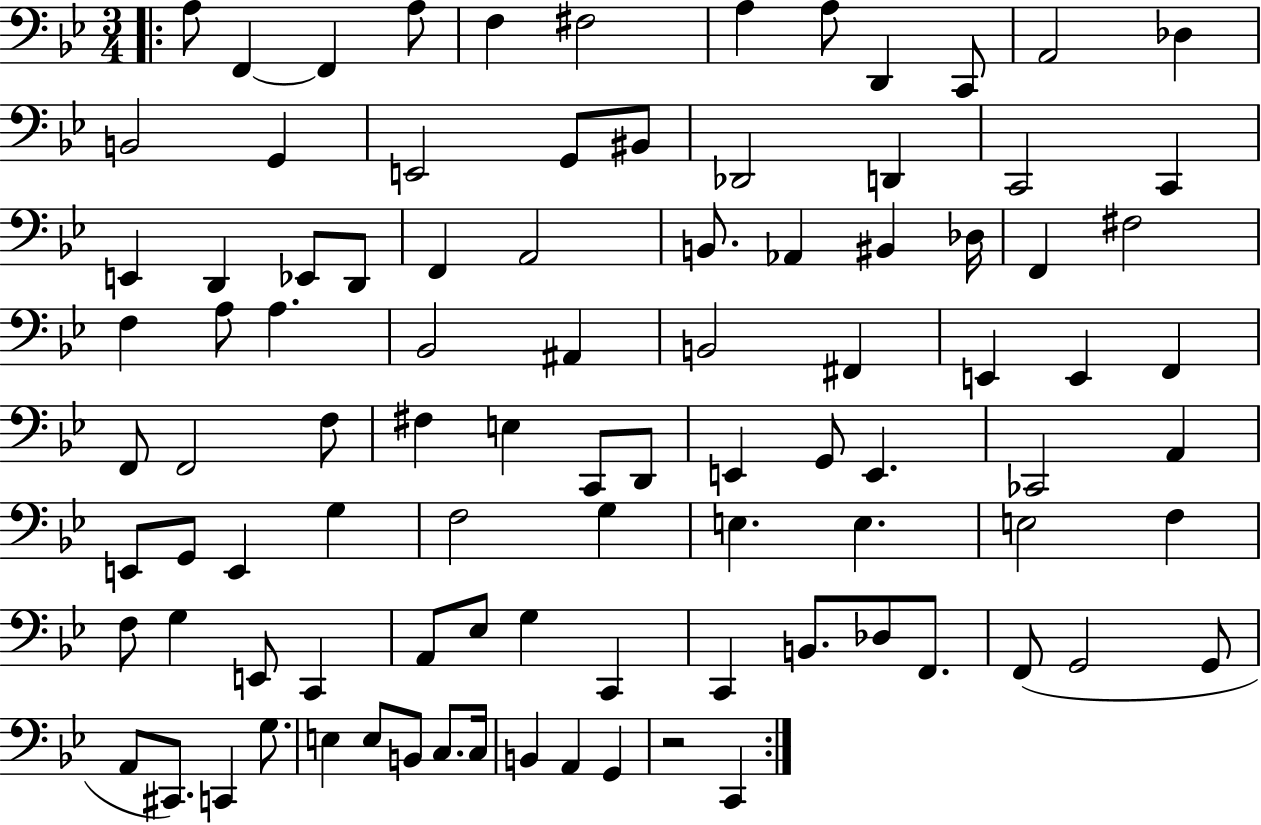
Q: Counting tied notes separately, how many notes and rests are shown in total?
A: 94